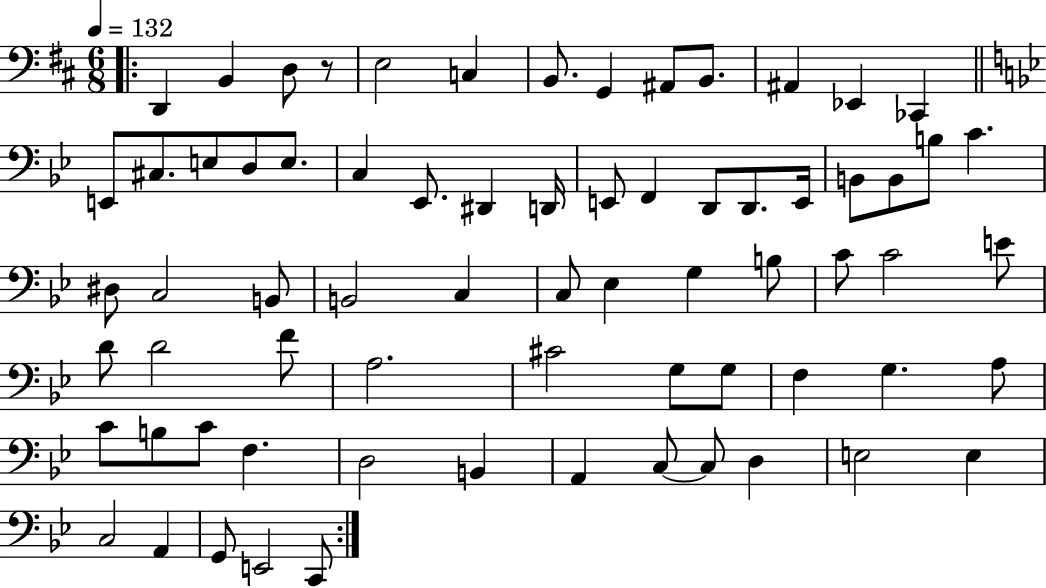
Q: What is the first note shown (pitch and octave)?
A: D2